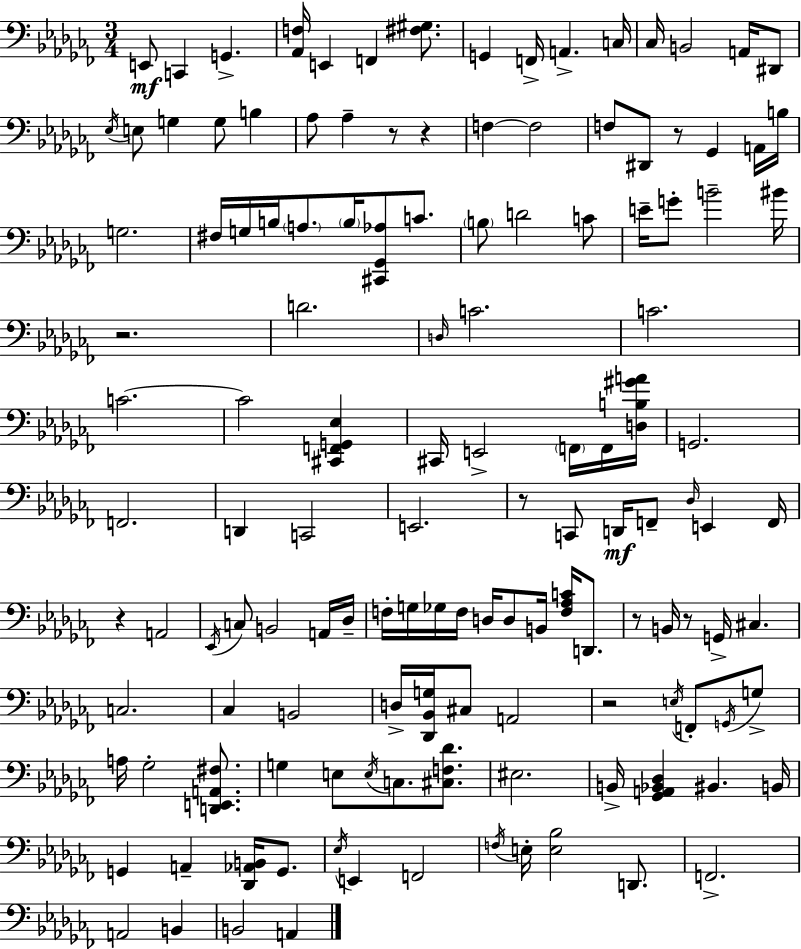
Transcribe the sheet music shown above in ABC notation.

X:1
T:
M:3/4
L:1/8
K:Abm clef=bass
!mf!=E,, =C,,2 !accent!=G,,3 | [A,,=F,]/2 =E,,2 =F,,2 [^F,^G,]3/2 | =G,,2 !accent!=F,,/2 !accent!=A,,3 =C,/2 | C,/2 =B,,4 =A,,/2 ^D,, |
{/E,/2} =E, =G,2 =G, =B,2 | A, !tenuto!A,2 z z2 | =F,2- =F,4 | =F, ^D,, z G,,2 =A,,/2 =B,/2 |
=G,6 | ^F,/2 =G,/2 =B,/2 =A,3/2 =B,/2 [^C,,_G,,_A,] =C3/2 | =B, =D4 =C | !tenuto!=E/2 .=G !tenuto!=B4 ^B/2 |
z6 | =D6 | {=D,/2} =C6 | =C6 |
=C6- | =C4 [^C,,=F,,=G,,E,]2 | ^C,,/2 !accent!=E,,4 =F,,/2 =F,,/2 [=D,=B,^G=A]/2 | =G,,6 |
=F,,6 | =D,,2 =C,,4 | =E,,6 | z =C,, !mf!=D,,/2 !tenuto!=F,, {_D,/2} =E,,2 =F,,/2 |
z2 =A,,4 | {/E,,/2} =C, =B,,4 =A,,/2 !tenuto!D,/2 | .=F,/2 =G,/2 _G,/2 =F,/2 =D,/2 =D, =B,,/2 [=F,A,=C]/2 =D,,3/2 | z =B,,/2 z !accent!=G,,/2 ^C,3 |
=C,6 | C,2 =B,,4 | !accent!=D,/2 [_D,,B,,=G,]/2 ^C, =A,,4 | z4 {/=E,/2} .=F,, {/=G,,/2} !accent!=G, |
=A,/2 .G,4 [=D,,=E,,=A,,^F,]3/2 | =G,2 =E, {/=E,/2} =C,3/2 [^C,=F,D]3/2 | ^E,6 | !accent!=B,,/2 [G,,=A,,_B,,D,]2 ^B,,3 =B,,/2 |
=G,,2 !tenuto!=A,,2 [D,,_A,,=B,,]/2 =G,,3/2 | {/E,/2} =E,,2 =F,,4 | {/=F,/2} .=E,/2 [=E,B,]4 =D,,3/2 | !accent!=F,,6 |
=A,,4 =B,,2 | =B,,4 =A,,2 |]